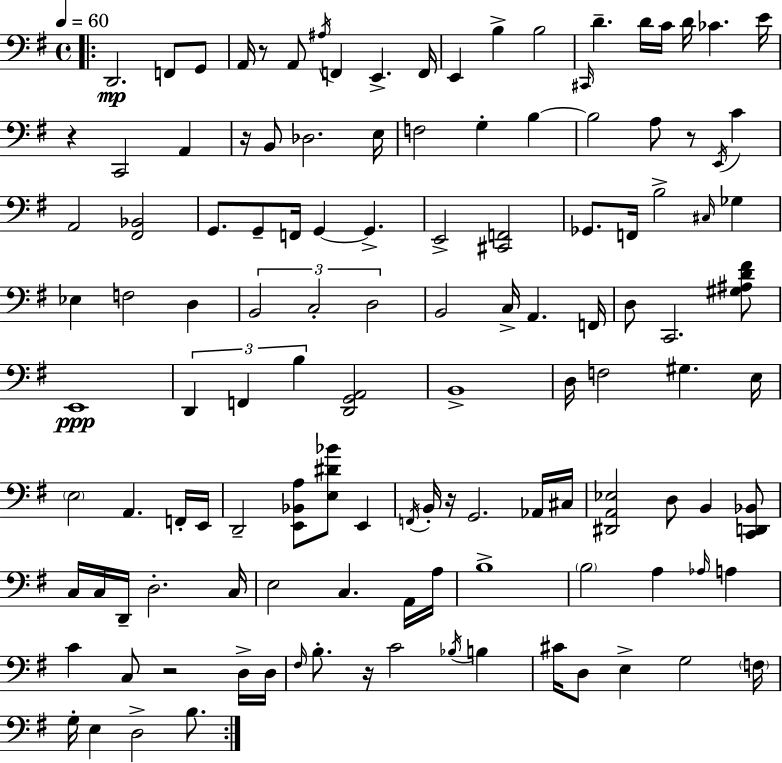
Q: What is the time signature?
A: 4/4